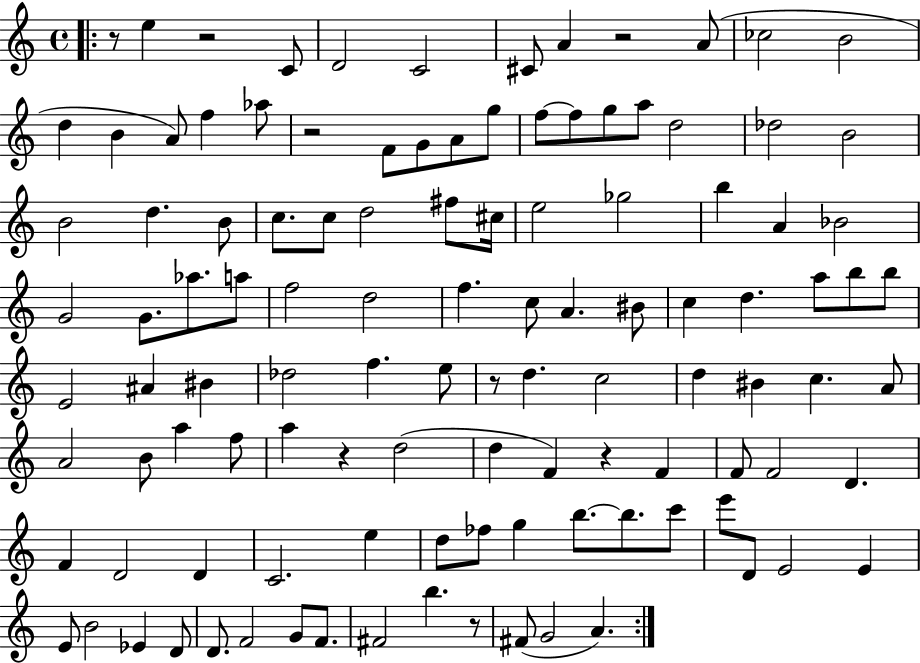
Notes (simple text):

R/e E5/q R/h C4/e D4/h C4/h C#4/e A4/q R/h A4/e Cb5/h B4/h D5/q B4/q A4/e F5/q Ab5/e R/h F4/e G4/e A4/e G5/e F5/e F5/e G5/e A5/e D5/h Db5/h B4/h B4/h D5/q. B4/e C5/e. C5/e D5/h F#5/e C#5/s E5/h Gb5/h B5/q A4/q Bb4/h G4/h G4/e. Ab5/e. A5/e F5/h D5/h F5/q. C5/e A4/q. B#4/e C5/q D5/q. A5/e B5/e B5/e E4/h A#4/q B#4/q Db5/h F5/q. E5/e R/e D5/q. C5/h D5/q B#4/q C5/q. A4/e A4/h B4/e A5/q F5/e A5/q R/q D5/h D5/q F4/q R/q F4/q F4/e F4/h D4/q. F4/q D4/h D4/q C4/h. E5/q D5/e Fb5/e G5/q B5/e. B5/e. C6/e E6/e D4/e E4/h E4/q E4/e B4/h Eb4/q D4/e D4/e. F4/h G4/e F4/e. F#4/h B5/q. R/e F#4/e G4/h A4/q.